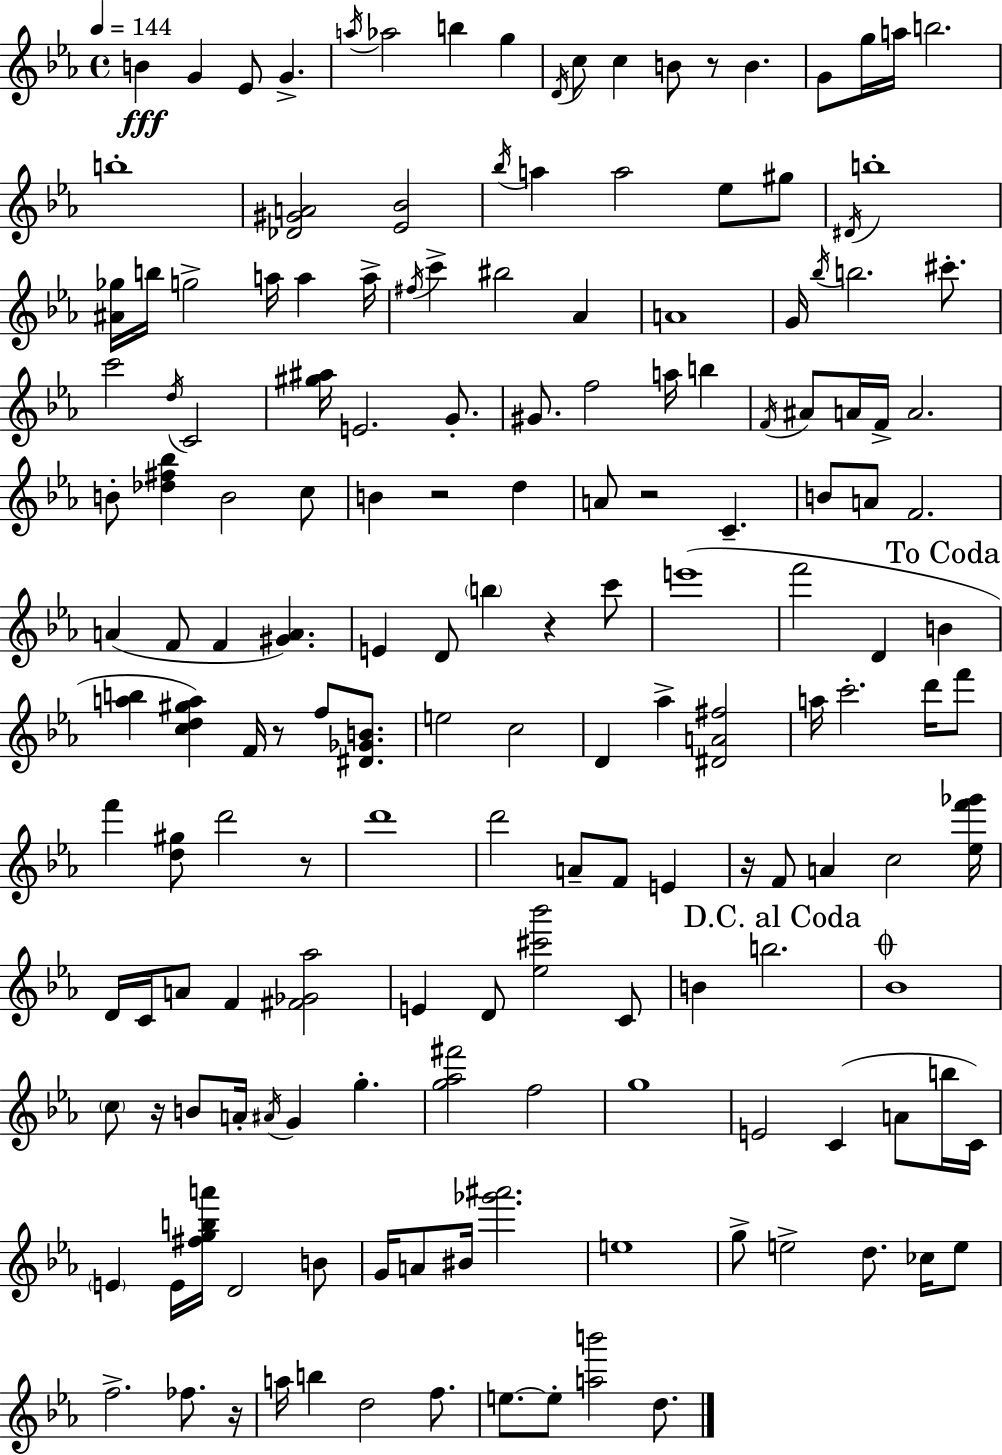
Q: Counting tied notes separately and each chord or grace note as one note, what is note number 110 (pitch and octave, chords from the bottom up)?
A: F4